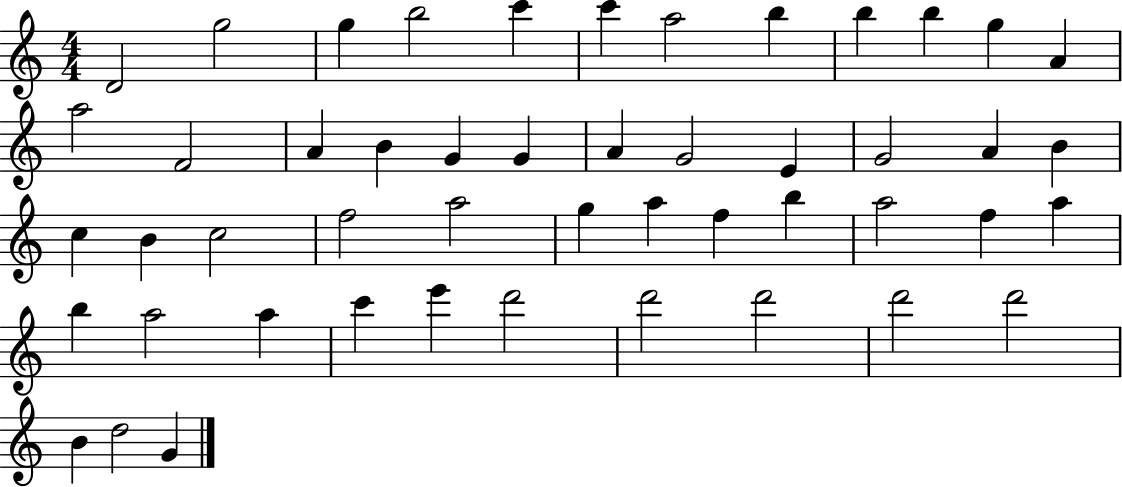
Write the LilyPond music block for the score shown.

{
  \clef treble
  \numericTimeSignature
  \time 4/4
  \key c \major
  d'2 g''2 | g''4 b''2 c'''4 | c'''4 a''2 b''4 | b''4 b''4 g''4 a'4 | \break a''2 f'2 | a'4 b'4 g'4 g'4 | a'4 g'2 e'4 | g'2 a'4 b'4 | \break c''4 b'4 c''2 | f''2 a''2 | g''4 a''4 f''4 b''4 | a''2 f''4 a''4 | \break b''4 a''2 a''4 | c'''4 e'''4 d'''2 | d'''2 d'''2 | d'''2 d'''2 | \break b'4 d''2 g'4 | \bar "|."
}